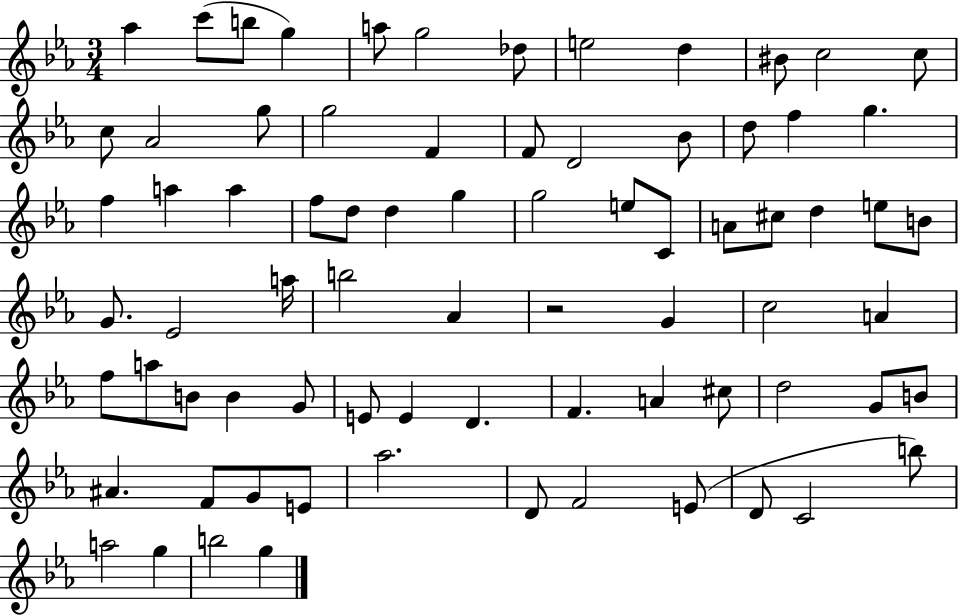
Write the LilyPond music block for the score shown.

{
  \clef treble
  \numericTimeSignature
  \time 3/4
  \key ees \major
  aes''4 c'''8( b''8 g''4) | a''8 g''2 des''8 | e''2 d''4 | bis'8 c''2 c''8 | \break c''8 aes'2 g''8 | g''2 f'4 | f'8 d'2 bes'8 | d''8 f''4 g''4. | \break f''4 a''4 a''4 | f''8 d''8 d''4 g''4 | g''2 e''8 c'8 | a'8 cis''8 d''4 e''8 b'8 | \break g'8. ees'2 a''16 | b''2 aes'4 | r2 g'4 | c''2 a'4 | \break f''8 a''8 b'8 b'4 g'8 | e'8 e'4 d'4. | f'4. a'4 cis''8 | d''2 g'8 b'8 | \break ais'4. f'8 g'8 e'8 | aes''2. | d'8 f'2 e'8( | d'8 c'2 b''8) | \break a''2 g''4 | b''2 g''4 | \bar "|."
}